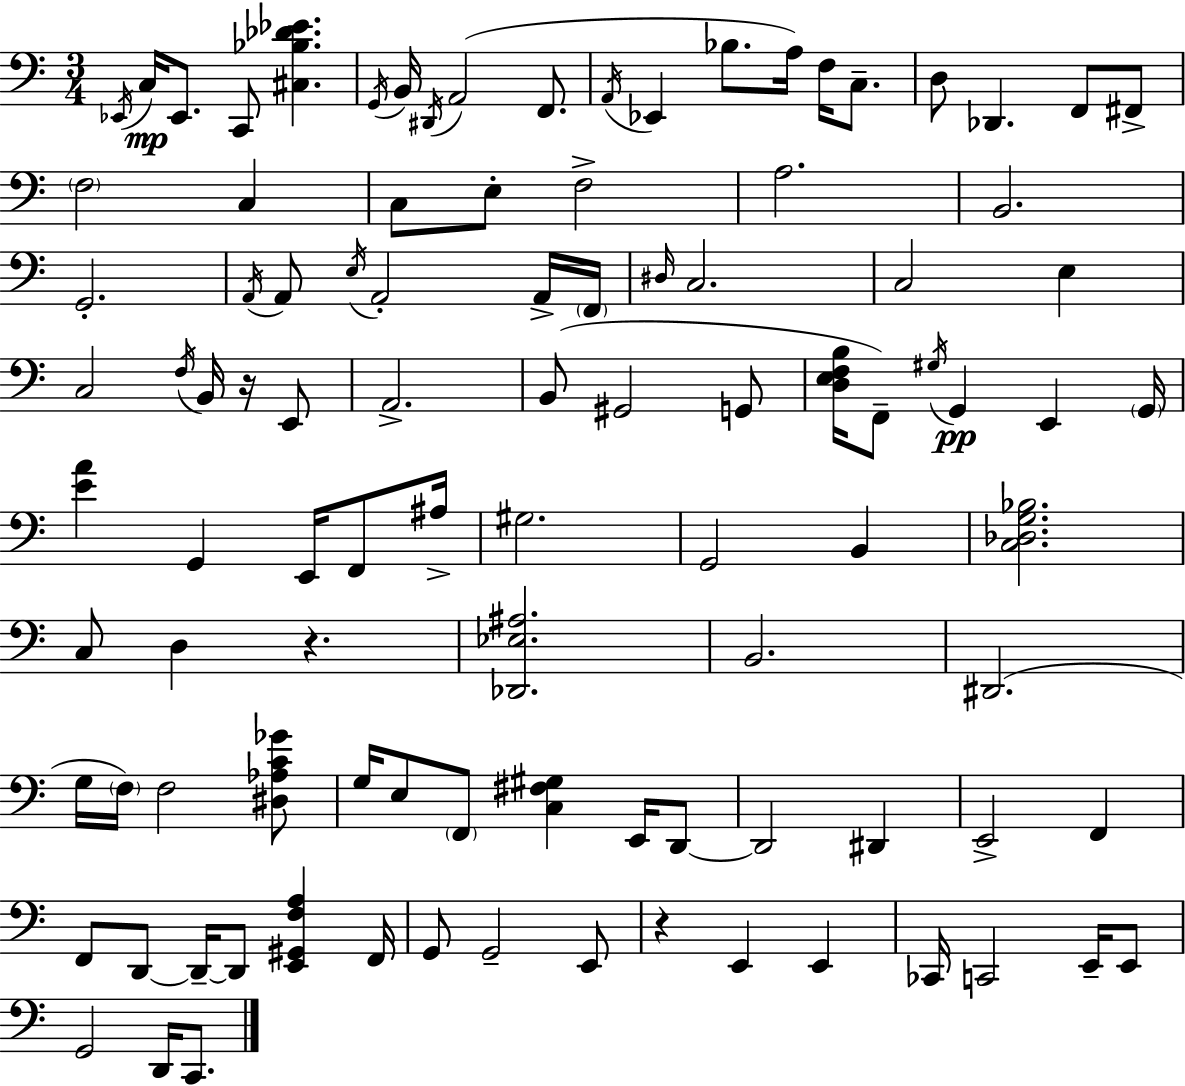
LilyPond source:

{
  \clef bass
  \numericTimeSignature
  \time 3/4
  \key a \minor
  \acciaccatura { ees,16 }\mp c16 ees,8. c,8 <cis bes des' ees'>4. | \acciaccatura { g,16 } b,16 \acciaccatura { dis,16 } a,2( f,8. | \acciaccatura { a,16 } ees,4 bes8. a16) f16 c8.-- | d8 des,4. f,8 fis,8-> | \break \parenthesize f2 c4 | c8 e8-. f2-> | a2. | b,2. | \break g,2.-. | \acciaccatura { a,16 } a,8 \acciaccatura { e16 } a,2-. a,16-> \parenthesize f,16 | \grace { dis16 } c2. | c2 e4 | \break c2 \acciaccatura { f16 } b,16 r16 e,8 | a,2.-> | b,8( gis,2 g,8 | <d e f b>16 f,8--) \acciaccatura { gis16 } g,4\pp e,4 \parenthesize g,16 | \break <e' a'>4 g,4 e,16 f,8 ais16-> | gis2. | g,2 b,4 | <c des g bes>2. | \break c8 d4 r4. | <des, ees ais>2. | b,2. | dis,2.( | \break g16 \parenthesize f16) f2 <dis aes c' ges'>8 | g16 e8 \parenthesize f,8 <c fis gis>4 e,16 d,8~ | d,2 dis,4 | e,2-> f,4 | \break f,8 d,8~ d,16--~ d,8 <e, gis, f a>4 f,16 | g,8 g,2-- e,8 | r4 e,4 e,4 | ces,16 c,2 e,16-- e,8 | \break g,2 d,16 c,8. | \bar "|."
}